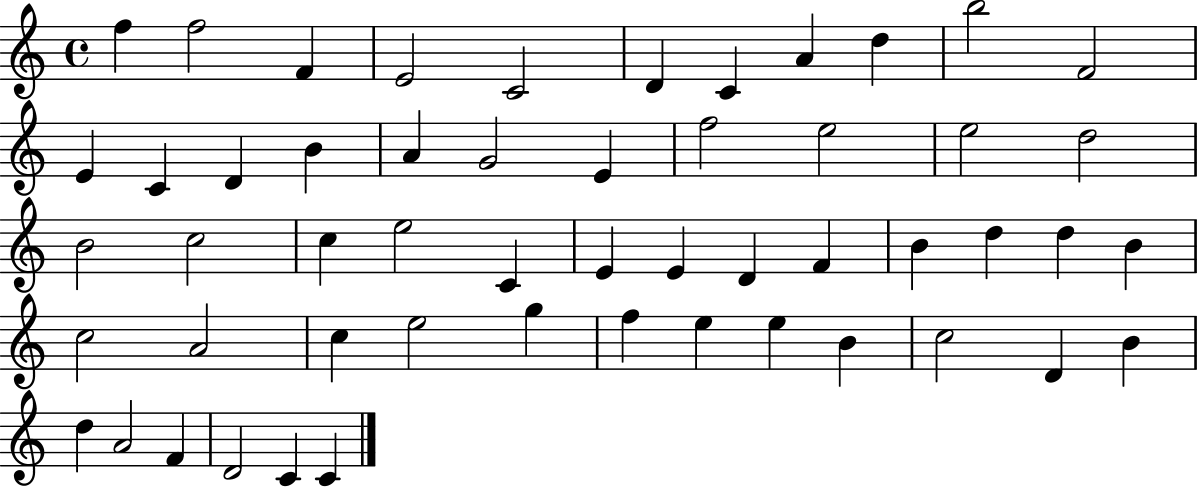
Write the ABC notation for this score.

X:1
T:
M:C
L:1/8
K:C
f2 f4 F2 | E4 C4 | D2 C2 A2 d2 | b4 F4 |
E2 C2 D2 B2 | A2 G4 E2 | f4 e4 | e4 d4 |
B4 c4 | c2 e4 C2 | E2 E2 D2 F2 | B2 d2 d2 B2 |
c4 A4 | c2 e4 g2 | f2 e2 e2 B2 | c4 D2 B2 |
d2 A4 F2 | D4 C2 C2 |]